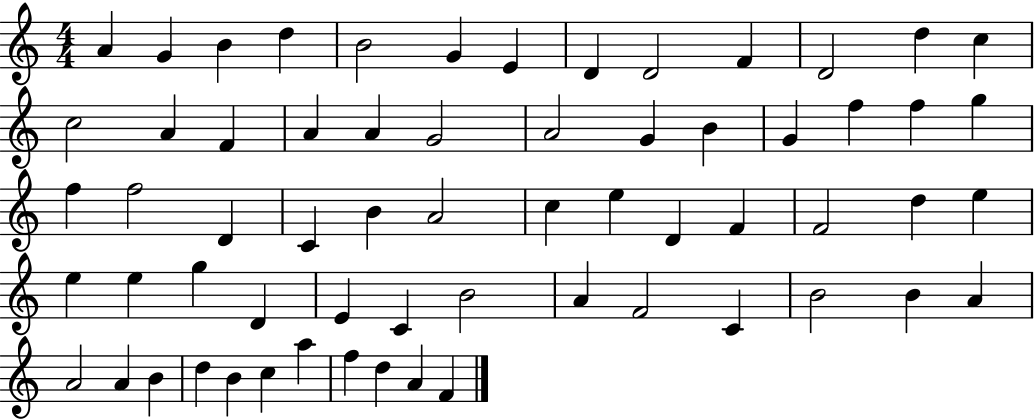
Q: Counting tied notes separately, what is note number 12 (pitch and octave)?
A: D5